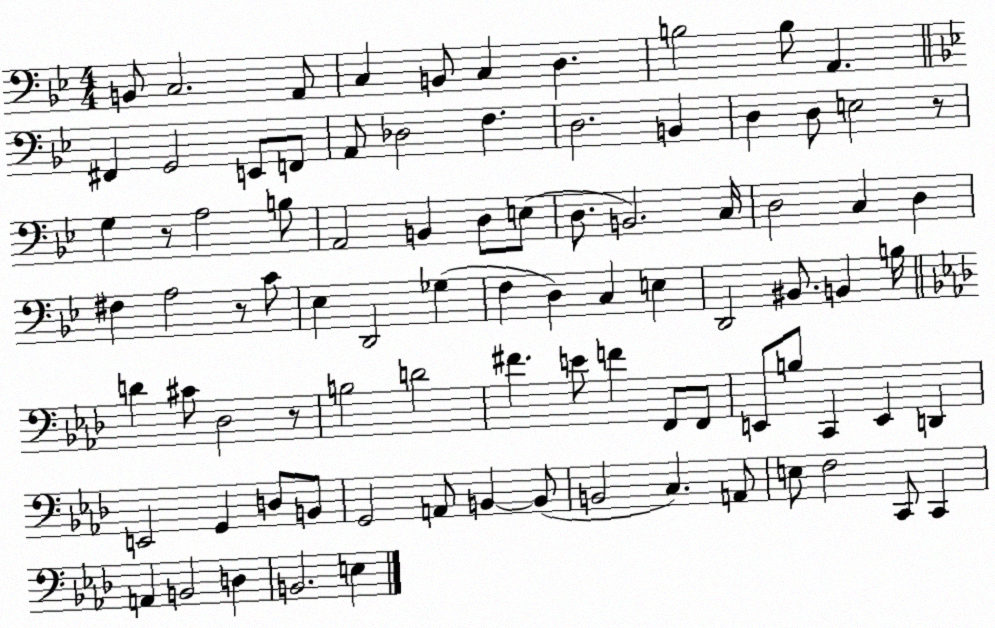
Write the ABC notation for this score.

X:1
T:
M:4/4
L:1/8
K:Bb clef=bass
=B,, C,6 A,, | C,2 =B,, C,2 D,3 | =B,4 =B, A,,3 ||
K:Bb clef=bass
^F,,2 G,,4 =E,, =F,, | A,, _D,4 F,3 | D,6 =B,,2 | D,2 D, =E,4 z |
G,2 z A,4 =B, | A,,4 =B,,2 D, (=E, | D,3/2 =B,,6) C,/2 | D,4 C,2 D,2 |
^F,2 A,4 z C | E,2 D,,4 (_G,2 | F,2 D,2) C,2 =E,2 | D,,4 ^B,,3/2 =B,,2 =B,/2 ||
K:Ab clef=bass
=D2 ^C _D,4 z | =B,4 =D4 | ^F3 =E =F2 =F,, =F,, | =E,, =B, C,,2 =E,,2 =D,,2 |
=E,,4 G,,2 =D, =B,, | G,,4 =A,, =B,,2- (=B,, | =B,,4 C,3) =A,, | =E, F,4 C,, C,,2 |
=A,,2 =B,,4 =D,2 | =B,,6 =E,2 |]